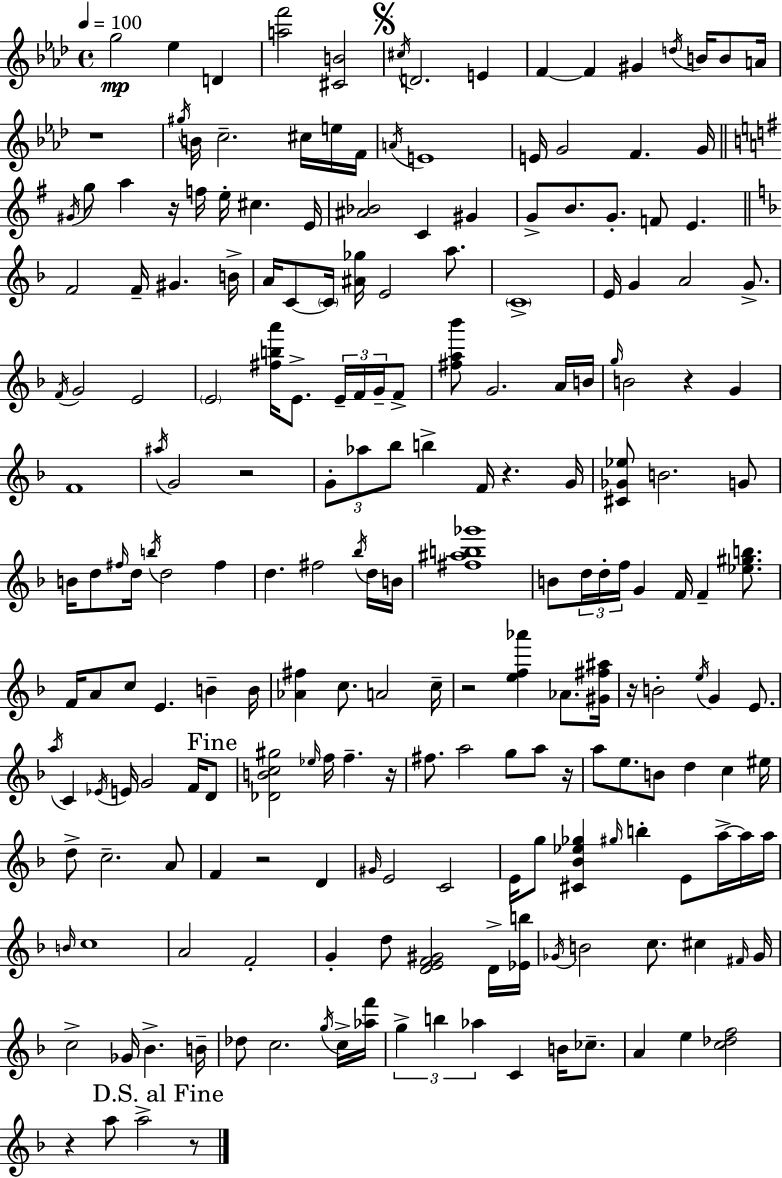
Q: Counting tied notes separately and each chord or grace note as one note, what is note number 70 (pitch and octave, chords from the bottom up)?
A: A4